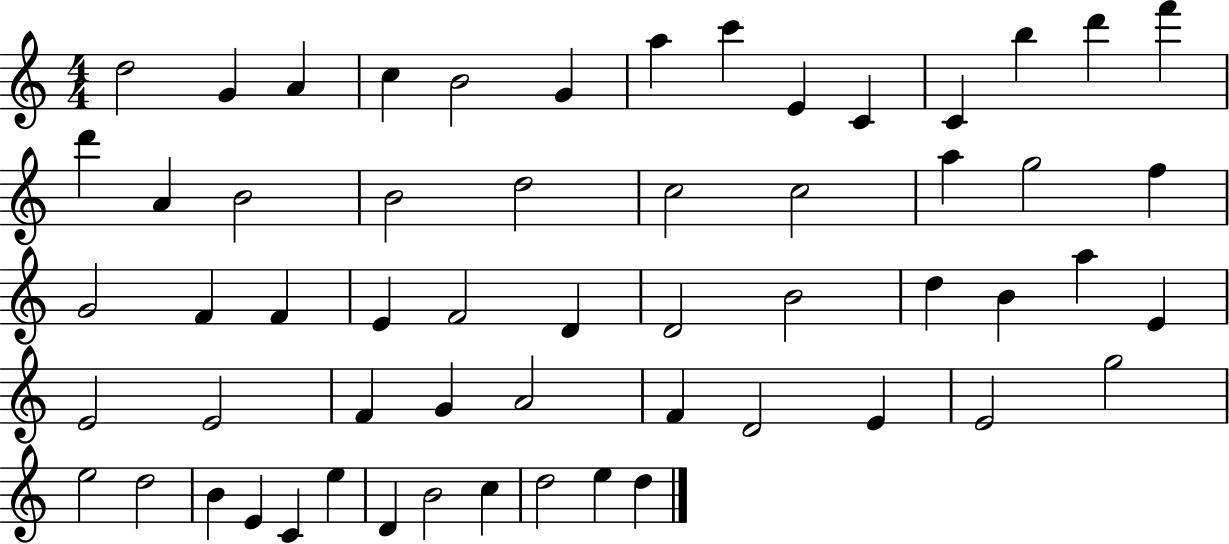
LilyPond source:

{
  \clef treble
  \numericTimeSignature
  \time 4/4
  \key c \major
  d''2 g'4 a'4 | c''4 b'2 g'4 | a''4 c'''4 e'4 c'4 | c'4 b''4 d'''4 f'''4 | \break d'''4 a'4 b'2 | b'2 d''2 | c''2 c''2 | a''4 g''2 f''4 | \break g'2 f'4 f'4 | e'4 f'2 d'4 | d'2 b'2 | d''4 b'4 a''4 e'4 | \break e'2 e'2 | f'4 g'4 a'2 | f'4 d'2 e'4 | e'2 g''2 | \break e''2 d''2 | b'4 e'4 c'4 e''4 | d'4 b'2 c''4 | d''2 e''4 d''4 | \break \bar "|."
}